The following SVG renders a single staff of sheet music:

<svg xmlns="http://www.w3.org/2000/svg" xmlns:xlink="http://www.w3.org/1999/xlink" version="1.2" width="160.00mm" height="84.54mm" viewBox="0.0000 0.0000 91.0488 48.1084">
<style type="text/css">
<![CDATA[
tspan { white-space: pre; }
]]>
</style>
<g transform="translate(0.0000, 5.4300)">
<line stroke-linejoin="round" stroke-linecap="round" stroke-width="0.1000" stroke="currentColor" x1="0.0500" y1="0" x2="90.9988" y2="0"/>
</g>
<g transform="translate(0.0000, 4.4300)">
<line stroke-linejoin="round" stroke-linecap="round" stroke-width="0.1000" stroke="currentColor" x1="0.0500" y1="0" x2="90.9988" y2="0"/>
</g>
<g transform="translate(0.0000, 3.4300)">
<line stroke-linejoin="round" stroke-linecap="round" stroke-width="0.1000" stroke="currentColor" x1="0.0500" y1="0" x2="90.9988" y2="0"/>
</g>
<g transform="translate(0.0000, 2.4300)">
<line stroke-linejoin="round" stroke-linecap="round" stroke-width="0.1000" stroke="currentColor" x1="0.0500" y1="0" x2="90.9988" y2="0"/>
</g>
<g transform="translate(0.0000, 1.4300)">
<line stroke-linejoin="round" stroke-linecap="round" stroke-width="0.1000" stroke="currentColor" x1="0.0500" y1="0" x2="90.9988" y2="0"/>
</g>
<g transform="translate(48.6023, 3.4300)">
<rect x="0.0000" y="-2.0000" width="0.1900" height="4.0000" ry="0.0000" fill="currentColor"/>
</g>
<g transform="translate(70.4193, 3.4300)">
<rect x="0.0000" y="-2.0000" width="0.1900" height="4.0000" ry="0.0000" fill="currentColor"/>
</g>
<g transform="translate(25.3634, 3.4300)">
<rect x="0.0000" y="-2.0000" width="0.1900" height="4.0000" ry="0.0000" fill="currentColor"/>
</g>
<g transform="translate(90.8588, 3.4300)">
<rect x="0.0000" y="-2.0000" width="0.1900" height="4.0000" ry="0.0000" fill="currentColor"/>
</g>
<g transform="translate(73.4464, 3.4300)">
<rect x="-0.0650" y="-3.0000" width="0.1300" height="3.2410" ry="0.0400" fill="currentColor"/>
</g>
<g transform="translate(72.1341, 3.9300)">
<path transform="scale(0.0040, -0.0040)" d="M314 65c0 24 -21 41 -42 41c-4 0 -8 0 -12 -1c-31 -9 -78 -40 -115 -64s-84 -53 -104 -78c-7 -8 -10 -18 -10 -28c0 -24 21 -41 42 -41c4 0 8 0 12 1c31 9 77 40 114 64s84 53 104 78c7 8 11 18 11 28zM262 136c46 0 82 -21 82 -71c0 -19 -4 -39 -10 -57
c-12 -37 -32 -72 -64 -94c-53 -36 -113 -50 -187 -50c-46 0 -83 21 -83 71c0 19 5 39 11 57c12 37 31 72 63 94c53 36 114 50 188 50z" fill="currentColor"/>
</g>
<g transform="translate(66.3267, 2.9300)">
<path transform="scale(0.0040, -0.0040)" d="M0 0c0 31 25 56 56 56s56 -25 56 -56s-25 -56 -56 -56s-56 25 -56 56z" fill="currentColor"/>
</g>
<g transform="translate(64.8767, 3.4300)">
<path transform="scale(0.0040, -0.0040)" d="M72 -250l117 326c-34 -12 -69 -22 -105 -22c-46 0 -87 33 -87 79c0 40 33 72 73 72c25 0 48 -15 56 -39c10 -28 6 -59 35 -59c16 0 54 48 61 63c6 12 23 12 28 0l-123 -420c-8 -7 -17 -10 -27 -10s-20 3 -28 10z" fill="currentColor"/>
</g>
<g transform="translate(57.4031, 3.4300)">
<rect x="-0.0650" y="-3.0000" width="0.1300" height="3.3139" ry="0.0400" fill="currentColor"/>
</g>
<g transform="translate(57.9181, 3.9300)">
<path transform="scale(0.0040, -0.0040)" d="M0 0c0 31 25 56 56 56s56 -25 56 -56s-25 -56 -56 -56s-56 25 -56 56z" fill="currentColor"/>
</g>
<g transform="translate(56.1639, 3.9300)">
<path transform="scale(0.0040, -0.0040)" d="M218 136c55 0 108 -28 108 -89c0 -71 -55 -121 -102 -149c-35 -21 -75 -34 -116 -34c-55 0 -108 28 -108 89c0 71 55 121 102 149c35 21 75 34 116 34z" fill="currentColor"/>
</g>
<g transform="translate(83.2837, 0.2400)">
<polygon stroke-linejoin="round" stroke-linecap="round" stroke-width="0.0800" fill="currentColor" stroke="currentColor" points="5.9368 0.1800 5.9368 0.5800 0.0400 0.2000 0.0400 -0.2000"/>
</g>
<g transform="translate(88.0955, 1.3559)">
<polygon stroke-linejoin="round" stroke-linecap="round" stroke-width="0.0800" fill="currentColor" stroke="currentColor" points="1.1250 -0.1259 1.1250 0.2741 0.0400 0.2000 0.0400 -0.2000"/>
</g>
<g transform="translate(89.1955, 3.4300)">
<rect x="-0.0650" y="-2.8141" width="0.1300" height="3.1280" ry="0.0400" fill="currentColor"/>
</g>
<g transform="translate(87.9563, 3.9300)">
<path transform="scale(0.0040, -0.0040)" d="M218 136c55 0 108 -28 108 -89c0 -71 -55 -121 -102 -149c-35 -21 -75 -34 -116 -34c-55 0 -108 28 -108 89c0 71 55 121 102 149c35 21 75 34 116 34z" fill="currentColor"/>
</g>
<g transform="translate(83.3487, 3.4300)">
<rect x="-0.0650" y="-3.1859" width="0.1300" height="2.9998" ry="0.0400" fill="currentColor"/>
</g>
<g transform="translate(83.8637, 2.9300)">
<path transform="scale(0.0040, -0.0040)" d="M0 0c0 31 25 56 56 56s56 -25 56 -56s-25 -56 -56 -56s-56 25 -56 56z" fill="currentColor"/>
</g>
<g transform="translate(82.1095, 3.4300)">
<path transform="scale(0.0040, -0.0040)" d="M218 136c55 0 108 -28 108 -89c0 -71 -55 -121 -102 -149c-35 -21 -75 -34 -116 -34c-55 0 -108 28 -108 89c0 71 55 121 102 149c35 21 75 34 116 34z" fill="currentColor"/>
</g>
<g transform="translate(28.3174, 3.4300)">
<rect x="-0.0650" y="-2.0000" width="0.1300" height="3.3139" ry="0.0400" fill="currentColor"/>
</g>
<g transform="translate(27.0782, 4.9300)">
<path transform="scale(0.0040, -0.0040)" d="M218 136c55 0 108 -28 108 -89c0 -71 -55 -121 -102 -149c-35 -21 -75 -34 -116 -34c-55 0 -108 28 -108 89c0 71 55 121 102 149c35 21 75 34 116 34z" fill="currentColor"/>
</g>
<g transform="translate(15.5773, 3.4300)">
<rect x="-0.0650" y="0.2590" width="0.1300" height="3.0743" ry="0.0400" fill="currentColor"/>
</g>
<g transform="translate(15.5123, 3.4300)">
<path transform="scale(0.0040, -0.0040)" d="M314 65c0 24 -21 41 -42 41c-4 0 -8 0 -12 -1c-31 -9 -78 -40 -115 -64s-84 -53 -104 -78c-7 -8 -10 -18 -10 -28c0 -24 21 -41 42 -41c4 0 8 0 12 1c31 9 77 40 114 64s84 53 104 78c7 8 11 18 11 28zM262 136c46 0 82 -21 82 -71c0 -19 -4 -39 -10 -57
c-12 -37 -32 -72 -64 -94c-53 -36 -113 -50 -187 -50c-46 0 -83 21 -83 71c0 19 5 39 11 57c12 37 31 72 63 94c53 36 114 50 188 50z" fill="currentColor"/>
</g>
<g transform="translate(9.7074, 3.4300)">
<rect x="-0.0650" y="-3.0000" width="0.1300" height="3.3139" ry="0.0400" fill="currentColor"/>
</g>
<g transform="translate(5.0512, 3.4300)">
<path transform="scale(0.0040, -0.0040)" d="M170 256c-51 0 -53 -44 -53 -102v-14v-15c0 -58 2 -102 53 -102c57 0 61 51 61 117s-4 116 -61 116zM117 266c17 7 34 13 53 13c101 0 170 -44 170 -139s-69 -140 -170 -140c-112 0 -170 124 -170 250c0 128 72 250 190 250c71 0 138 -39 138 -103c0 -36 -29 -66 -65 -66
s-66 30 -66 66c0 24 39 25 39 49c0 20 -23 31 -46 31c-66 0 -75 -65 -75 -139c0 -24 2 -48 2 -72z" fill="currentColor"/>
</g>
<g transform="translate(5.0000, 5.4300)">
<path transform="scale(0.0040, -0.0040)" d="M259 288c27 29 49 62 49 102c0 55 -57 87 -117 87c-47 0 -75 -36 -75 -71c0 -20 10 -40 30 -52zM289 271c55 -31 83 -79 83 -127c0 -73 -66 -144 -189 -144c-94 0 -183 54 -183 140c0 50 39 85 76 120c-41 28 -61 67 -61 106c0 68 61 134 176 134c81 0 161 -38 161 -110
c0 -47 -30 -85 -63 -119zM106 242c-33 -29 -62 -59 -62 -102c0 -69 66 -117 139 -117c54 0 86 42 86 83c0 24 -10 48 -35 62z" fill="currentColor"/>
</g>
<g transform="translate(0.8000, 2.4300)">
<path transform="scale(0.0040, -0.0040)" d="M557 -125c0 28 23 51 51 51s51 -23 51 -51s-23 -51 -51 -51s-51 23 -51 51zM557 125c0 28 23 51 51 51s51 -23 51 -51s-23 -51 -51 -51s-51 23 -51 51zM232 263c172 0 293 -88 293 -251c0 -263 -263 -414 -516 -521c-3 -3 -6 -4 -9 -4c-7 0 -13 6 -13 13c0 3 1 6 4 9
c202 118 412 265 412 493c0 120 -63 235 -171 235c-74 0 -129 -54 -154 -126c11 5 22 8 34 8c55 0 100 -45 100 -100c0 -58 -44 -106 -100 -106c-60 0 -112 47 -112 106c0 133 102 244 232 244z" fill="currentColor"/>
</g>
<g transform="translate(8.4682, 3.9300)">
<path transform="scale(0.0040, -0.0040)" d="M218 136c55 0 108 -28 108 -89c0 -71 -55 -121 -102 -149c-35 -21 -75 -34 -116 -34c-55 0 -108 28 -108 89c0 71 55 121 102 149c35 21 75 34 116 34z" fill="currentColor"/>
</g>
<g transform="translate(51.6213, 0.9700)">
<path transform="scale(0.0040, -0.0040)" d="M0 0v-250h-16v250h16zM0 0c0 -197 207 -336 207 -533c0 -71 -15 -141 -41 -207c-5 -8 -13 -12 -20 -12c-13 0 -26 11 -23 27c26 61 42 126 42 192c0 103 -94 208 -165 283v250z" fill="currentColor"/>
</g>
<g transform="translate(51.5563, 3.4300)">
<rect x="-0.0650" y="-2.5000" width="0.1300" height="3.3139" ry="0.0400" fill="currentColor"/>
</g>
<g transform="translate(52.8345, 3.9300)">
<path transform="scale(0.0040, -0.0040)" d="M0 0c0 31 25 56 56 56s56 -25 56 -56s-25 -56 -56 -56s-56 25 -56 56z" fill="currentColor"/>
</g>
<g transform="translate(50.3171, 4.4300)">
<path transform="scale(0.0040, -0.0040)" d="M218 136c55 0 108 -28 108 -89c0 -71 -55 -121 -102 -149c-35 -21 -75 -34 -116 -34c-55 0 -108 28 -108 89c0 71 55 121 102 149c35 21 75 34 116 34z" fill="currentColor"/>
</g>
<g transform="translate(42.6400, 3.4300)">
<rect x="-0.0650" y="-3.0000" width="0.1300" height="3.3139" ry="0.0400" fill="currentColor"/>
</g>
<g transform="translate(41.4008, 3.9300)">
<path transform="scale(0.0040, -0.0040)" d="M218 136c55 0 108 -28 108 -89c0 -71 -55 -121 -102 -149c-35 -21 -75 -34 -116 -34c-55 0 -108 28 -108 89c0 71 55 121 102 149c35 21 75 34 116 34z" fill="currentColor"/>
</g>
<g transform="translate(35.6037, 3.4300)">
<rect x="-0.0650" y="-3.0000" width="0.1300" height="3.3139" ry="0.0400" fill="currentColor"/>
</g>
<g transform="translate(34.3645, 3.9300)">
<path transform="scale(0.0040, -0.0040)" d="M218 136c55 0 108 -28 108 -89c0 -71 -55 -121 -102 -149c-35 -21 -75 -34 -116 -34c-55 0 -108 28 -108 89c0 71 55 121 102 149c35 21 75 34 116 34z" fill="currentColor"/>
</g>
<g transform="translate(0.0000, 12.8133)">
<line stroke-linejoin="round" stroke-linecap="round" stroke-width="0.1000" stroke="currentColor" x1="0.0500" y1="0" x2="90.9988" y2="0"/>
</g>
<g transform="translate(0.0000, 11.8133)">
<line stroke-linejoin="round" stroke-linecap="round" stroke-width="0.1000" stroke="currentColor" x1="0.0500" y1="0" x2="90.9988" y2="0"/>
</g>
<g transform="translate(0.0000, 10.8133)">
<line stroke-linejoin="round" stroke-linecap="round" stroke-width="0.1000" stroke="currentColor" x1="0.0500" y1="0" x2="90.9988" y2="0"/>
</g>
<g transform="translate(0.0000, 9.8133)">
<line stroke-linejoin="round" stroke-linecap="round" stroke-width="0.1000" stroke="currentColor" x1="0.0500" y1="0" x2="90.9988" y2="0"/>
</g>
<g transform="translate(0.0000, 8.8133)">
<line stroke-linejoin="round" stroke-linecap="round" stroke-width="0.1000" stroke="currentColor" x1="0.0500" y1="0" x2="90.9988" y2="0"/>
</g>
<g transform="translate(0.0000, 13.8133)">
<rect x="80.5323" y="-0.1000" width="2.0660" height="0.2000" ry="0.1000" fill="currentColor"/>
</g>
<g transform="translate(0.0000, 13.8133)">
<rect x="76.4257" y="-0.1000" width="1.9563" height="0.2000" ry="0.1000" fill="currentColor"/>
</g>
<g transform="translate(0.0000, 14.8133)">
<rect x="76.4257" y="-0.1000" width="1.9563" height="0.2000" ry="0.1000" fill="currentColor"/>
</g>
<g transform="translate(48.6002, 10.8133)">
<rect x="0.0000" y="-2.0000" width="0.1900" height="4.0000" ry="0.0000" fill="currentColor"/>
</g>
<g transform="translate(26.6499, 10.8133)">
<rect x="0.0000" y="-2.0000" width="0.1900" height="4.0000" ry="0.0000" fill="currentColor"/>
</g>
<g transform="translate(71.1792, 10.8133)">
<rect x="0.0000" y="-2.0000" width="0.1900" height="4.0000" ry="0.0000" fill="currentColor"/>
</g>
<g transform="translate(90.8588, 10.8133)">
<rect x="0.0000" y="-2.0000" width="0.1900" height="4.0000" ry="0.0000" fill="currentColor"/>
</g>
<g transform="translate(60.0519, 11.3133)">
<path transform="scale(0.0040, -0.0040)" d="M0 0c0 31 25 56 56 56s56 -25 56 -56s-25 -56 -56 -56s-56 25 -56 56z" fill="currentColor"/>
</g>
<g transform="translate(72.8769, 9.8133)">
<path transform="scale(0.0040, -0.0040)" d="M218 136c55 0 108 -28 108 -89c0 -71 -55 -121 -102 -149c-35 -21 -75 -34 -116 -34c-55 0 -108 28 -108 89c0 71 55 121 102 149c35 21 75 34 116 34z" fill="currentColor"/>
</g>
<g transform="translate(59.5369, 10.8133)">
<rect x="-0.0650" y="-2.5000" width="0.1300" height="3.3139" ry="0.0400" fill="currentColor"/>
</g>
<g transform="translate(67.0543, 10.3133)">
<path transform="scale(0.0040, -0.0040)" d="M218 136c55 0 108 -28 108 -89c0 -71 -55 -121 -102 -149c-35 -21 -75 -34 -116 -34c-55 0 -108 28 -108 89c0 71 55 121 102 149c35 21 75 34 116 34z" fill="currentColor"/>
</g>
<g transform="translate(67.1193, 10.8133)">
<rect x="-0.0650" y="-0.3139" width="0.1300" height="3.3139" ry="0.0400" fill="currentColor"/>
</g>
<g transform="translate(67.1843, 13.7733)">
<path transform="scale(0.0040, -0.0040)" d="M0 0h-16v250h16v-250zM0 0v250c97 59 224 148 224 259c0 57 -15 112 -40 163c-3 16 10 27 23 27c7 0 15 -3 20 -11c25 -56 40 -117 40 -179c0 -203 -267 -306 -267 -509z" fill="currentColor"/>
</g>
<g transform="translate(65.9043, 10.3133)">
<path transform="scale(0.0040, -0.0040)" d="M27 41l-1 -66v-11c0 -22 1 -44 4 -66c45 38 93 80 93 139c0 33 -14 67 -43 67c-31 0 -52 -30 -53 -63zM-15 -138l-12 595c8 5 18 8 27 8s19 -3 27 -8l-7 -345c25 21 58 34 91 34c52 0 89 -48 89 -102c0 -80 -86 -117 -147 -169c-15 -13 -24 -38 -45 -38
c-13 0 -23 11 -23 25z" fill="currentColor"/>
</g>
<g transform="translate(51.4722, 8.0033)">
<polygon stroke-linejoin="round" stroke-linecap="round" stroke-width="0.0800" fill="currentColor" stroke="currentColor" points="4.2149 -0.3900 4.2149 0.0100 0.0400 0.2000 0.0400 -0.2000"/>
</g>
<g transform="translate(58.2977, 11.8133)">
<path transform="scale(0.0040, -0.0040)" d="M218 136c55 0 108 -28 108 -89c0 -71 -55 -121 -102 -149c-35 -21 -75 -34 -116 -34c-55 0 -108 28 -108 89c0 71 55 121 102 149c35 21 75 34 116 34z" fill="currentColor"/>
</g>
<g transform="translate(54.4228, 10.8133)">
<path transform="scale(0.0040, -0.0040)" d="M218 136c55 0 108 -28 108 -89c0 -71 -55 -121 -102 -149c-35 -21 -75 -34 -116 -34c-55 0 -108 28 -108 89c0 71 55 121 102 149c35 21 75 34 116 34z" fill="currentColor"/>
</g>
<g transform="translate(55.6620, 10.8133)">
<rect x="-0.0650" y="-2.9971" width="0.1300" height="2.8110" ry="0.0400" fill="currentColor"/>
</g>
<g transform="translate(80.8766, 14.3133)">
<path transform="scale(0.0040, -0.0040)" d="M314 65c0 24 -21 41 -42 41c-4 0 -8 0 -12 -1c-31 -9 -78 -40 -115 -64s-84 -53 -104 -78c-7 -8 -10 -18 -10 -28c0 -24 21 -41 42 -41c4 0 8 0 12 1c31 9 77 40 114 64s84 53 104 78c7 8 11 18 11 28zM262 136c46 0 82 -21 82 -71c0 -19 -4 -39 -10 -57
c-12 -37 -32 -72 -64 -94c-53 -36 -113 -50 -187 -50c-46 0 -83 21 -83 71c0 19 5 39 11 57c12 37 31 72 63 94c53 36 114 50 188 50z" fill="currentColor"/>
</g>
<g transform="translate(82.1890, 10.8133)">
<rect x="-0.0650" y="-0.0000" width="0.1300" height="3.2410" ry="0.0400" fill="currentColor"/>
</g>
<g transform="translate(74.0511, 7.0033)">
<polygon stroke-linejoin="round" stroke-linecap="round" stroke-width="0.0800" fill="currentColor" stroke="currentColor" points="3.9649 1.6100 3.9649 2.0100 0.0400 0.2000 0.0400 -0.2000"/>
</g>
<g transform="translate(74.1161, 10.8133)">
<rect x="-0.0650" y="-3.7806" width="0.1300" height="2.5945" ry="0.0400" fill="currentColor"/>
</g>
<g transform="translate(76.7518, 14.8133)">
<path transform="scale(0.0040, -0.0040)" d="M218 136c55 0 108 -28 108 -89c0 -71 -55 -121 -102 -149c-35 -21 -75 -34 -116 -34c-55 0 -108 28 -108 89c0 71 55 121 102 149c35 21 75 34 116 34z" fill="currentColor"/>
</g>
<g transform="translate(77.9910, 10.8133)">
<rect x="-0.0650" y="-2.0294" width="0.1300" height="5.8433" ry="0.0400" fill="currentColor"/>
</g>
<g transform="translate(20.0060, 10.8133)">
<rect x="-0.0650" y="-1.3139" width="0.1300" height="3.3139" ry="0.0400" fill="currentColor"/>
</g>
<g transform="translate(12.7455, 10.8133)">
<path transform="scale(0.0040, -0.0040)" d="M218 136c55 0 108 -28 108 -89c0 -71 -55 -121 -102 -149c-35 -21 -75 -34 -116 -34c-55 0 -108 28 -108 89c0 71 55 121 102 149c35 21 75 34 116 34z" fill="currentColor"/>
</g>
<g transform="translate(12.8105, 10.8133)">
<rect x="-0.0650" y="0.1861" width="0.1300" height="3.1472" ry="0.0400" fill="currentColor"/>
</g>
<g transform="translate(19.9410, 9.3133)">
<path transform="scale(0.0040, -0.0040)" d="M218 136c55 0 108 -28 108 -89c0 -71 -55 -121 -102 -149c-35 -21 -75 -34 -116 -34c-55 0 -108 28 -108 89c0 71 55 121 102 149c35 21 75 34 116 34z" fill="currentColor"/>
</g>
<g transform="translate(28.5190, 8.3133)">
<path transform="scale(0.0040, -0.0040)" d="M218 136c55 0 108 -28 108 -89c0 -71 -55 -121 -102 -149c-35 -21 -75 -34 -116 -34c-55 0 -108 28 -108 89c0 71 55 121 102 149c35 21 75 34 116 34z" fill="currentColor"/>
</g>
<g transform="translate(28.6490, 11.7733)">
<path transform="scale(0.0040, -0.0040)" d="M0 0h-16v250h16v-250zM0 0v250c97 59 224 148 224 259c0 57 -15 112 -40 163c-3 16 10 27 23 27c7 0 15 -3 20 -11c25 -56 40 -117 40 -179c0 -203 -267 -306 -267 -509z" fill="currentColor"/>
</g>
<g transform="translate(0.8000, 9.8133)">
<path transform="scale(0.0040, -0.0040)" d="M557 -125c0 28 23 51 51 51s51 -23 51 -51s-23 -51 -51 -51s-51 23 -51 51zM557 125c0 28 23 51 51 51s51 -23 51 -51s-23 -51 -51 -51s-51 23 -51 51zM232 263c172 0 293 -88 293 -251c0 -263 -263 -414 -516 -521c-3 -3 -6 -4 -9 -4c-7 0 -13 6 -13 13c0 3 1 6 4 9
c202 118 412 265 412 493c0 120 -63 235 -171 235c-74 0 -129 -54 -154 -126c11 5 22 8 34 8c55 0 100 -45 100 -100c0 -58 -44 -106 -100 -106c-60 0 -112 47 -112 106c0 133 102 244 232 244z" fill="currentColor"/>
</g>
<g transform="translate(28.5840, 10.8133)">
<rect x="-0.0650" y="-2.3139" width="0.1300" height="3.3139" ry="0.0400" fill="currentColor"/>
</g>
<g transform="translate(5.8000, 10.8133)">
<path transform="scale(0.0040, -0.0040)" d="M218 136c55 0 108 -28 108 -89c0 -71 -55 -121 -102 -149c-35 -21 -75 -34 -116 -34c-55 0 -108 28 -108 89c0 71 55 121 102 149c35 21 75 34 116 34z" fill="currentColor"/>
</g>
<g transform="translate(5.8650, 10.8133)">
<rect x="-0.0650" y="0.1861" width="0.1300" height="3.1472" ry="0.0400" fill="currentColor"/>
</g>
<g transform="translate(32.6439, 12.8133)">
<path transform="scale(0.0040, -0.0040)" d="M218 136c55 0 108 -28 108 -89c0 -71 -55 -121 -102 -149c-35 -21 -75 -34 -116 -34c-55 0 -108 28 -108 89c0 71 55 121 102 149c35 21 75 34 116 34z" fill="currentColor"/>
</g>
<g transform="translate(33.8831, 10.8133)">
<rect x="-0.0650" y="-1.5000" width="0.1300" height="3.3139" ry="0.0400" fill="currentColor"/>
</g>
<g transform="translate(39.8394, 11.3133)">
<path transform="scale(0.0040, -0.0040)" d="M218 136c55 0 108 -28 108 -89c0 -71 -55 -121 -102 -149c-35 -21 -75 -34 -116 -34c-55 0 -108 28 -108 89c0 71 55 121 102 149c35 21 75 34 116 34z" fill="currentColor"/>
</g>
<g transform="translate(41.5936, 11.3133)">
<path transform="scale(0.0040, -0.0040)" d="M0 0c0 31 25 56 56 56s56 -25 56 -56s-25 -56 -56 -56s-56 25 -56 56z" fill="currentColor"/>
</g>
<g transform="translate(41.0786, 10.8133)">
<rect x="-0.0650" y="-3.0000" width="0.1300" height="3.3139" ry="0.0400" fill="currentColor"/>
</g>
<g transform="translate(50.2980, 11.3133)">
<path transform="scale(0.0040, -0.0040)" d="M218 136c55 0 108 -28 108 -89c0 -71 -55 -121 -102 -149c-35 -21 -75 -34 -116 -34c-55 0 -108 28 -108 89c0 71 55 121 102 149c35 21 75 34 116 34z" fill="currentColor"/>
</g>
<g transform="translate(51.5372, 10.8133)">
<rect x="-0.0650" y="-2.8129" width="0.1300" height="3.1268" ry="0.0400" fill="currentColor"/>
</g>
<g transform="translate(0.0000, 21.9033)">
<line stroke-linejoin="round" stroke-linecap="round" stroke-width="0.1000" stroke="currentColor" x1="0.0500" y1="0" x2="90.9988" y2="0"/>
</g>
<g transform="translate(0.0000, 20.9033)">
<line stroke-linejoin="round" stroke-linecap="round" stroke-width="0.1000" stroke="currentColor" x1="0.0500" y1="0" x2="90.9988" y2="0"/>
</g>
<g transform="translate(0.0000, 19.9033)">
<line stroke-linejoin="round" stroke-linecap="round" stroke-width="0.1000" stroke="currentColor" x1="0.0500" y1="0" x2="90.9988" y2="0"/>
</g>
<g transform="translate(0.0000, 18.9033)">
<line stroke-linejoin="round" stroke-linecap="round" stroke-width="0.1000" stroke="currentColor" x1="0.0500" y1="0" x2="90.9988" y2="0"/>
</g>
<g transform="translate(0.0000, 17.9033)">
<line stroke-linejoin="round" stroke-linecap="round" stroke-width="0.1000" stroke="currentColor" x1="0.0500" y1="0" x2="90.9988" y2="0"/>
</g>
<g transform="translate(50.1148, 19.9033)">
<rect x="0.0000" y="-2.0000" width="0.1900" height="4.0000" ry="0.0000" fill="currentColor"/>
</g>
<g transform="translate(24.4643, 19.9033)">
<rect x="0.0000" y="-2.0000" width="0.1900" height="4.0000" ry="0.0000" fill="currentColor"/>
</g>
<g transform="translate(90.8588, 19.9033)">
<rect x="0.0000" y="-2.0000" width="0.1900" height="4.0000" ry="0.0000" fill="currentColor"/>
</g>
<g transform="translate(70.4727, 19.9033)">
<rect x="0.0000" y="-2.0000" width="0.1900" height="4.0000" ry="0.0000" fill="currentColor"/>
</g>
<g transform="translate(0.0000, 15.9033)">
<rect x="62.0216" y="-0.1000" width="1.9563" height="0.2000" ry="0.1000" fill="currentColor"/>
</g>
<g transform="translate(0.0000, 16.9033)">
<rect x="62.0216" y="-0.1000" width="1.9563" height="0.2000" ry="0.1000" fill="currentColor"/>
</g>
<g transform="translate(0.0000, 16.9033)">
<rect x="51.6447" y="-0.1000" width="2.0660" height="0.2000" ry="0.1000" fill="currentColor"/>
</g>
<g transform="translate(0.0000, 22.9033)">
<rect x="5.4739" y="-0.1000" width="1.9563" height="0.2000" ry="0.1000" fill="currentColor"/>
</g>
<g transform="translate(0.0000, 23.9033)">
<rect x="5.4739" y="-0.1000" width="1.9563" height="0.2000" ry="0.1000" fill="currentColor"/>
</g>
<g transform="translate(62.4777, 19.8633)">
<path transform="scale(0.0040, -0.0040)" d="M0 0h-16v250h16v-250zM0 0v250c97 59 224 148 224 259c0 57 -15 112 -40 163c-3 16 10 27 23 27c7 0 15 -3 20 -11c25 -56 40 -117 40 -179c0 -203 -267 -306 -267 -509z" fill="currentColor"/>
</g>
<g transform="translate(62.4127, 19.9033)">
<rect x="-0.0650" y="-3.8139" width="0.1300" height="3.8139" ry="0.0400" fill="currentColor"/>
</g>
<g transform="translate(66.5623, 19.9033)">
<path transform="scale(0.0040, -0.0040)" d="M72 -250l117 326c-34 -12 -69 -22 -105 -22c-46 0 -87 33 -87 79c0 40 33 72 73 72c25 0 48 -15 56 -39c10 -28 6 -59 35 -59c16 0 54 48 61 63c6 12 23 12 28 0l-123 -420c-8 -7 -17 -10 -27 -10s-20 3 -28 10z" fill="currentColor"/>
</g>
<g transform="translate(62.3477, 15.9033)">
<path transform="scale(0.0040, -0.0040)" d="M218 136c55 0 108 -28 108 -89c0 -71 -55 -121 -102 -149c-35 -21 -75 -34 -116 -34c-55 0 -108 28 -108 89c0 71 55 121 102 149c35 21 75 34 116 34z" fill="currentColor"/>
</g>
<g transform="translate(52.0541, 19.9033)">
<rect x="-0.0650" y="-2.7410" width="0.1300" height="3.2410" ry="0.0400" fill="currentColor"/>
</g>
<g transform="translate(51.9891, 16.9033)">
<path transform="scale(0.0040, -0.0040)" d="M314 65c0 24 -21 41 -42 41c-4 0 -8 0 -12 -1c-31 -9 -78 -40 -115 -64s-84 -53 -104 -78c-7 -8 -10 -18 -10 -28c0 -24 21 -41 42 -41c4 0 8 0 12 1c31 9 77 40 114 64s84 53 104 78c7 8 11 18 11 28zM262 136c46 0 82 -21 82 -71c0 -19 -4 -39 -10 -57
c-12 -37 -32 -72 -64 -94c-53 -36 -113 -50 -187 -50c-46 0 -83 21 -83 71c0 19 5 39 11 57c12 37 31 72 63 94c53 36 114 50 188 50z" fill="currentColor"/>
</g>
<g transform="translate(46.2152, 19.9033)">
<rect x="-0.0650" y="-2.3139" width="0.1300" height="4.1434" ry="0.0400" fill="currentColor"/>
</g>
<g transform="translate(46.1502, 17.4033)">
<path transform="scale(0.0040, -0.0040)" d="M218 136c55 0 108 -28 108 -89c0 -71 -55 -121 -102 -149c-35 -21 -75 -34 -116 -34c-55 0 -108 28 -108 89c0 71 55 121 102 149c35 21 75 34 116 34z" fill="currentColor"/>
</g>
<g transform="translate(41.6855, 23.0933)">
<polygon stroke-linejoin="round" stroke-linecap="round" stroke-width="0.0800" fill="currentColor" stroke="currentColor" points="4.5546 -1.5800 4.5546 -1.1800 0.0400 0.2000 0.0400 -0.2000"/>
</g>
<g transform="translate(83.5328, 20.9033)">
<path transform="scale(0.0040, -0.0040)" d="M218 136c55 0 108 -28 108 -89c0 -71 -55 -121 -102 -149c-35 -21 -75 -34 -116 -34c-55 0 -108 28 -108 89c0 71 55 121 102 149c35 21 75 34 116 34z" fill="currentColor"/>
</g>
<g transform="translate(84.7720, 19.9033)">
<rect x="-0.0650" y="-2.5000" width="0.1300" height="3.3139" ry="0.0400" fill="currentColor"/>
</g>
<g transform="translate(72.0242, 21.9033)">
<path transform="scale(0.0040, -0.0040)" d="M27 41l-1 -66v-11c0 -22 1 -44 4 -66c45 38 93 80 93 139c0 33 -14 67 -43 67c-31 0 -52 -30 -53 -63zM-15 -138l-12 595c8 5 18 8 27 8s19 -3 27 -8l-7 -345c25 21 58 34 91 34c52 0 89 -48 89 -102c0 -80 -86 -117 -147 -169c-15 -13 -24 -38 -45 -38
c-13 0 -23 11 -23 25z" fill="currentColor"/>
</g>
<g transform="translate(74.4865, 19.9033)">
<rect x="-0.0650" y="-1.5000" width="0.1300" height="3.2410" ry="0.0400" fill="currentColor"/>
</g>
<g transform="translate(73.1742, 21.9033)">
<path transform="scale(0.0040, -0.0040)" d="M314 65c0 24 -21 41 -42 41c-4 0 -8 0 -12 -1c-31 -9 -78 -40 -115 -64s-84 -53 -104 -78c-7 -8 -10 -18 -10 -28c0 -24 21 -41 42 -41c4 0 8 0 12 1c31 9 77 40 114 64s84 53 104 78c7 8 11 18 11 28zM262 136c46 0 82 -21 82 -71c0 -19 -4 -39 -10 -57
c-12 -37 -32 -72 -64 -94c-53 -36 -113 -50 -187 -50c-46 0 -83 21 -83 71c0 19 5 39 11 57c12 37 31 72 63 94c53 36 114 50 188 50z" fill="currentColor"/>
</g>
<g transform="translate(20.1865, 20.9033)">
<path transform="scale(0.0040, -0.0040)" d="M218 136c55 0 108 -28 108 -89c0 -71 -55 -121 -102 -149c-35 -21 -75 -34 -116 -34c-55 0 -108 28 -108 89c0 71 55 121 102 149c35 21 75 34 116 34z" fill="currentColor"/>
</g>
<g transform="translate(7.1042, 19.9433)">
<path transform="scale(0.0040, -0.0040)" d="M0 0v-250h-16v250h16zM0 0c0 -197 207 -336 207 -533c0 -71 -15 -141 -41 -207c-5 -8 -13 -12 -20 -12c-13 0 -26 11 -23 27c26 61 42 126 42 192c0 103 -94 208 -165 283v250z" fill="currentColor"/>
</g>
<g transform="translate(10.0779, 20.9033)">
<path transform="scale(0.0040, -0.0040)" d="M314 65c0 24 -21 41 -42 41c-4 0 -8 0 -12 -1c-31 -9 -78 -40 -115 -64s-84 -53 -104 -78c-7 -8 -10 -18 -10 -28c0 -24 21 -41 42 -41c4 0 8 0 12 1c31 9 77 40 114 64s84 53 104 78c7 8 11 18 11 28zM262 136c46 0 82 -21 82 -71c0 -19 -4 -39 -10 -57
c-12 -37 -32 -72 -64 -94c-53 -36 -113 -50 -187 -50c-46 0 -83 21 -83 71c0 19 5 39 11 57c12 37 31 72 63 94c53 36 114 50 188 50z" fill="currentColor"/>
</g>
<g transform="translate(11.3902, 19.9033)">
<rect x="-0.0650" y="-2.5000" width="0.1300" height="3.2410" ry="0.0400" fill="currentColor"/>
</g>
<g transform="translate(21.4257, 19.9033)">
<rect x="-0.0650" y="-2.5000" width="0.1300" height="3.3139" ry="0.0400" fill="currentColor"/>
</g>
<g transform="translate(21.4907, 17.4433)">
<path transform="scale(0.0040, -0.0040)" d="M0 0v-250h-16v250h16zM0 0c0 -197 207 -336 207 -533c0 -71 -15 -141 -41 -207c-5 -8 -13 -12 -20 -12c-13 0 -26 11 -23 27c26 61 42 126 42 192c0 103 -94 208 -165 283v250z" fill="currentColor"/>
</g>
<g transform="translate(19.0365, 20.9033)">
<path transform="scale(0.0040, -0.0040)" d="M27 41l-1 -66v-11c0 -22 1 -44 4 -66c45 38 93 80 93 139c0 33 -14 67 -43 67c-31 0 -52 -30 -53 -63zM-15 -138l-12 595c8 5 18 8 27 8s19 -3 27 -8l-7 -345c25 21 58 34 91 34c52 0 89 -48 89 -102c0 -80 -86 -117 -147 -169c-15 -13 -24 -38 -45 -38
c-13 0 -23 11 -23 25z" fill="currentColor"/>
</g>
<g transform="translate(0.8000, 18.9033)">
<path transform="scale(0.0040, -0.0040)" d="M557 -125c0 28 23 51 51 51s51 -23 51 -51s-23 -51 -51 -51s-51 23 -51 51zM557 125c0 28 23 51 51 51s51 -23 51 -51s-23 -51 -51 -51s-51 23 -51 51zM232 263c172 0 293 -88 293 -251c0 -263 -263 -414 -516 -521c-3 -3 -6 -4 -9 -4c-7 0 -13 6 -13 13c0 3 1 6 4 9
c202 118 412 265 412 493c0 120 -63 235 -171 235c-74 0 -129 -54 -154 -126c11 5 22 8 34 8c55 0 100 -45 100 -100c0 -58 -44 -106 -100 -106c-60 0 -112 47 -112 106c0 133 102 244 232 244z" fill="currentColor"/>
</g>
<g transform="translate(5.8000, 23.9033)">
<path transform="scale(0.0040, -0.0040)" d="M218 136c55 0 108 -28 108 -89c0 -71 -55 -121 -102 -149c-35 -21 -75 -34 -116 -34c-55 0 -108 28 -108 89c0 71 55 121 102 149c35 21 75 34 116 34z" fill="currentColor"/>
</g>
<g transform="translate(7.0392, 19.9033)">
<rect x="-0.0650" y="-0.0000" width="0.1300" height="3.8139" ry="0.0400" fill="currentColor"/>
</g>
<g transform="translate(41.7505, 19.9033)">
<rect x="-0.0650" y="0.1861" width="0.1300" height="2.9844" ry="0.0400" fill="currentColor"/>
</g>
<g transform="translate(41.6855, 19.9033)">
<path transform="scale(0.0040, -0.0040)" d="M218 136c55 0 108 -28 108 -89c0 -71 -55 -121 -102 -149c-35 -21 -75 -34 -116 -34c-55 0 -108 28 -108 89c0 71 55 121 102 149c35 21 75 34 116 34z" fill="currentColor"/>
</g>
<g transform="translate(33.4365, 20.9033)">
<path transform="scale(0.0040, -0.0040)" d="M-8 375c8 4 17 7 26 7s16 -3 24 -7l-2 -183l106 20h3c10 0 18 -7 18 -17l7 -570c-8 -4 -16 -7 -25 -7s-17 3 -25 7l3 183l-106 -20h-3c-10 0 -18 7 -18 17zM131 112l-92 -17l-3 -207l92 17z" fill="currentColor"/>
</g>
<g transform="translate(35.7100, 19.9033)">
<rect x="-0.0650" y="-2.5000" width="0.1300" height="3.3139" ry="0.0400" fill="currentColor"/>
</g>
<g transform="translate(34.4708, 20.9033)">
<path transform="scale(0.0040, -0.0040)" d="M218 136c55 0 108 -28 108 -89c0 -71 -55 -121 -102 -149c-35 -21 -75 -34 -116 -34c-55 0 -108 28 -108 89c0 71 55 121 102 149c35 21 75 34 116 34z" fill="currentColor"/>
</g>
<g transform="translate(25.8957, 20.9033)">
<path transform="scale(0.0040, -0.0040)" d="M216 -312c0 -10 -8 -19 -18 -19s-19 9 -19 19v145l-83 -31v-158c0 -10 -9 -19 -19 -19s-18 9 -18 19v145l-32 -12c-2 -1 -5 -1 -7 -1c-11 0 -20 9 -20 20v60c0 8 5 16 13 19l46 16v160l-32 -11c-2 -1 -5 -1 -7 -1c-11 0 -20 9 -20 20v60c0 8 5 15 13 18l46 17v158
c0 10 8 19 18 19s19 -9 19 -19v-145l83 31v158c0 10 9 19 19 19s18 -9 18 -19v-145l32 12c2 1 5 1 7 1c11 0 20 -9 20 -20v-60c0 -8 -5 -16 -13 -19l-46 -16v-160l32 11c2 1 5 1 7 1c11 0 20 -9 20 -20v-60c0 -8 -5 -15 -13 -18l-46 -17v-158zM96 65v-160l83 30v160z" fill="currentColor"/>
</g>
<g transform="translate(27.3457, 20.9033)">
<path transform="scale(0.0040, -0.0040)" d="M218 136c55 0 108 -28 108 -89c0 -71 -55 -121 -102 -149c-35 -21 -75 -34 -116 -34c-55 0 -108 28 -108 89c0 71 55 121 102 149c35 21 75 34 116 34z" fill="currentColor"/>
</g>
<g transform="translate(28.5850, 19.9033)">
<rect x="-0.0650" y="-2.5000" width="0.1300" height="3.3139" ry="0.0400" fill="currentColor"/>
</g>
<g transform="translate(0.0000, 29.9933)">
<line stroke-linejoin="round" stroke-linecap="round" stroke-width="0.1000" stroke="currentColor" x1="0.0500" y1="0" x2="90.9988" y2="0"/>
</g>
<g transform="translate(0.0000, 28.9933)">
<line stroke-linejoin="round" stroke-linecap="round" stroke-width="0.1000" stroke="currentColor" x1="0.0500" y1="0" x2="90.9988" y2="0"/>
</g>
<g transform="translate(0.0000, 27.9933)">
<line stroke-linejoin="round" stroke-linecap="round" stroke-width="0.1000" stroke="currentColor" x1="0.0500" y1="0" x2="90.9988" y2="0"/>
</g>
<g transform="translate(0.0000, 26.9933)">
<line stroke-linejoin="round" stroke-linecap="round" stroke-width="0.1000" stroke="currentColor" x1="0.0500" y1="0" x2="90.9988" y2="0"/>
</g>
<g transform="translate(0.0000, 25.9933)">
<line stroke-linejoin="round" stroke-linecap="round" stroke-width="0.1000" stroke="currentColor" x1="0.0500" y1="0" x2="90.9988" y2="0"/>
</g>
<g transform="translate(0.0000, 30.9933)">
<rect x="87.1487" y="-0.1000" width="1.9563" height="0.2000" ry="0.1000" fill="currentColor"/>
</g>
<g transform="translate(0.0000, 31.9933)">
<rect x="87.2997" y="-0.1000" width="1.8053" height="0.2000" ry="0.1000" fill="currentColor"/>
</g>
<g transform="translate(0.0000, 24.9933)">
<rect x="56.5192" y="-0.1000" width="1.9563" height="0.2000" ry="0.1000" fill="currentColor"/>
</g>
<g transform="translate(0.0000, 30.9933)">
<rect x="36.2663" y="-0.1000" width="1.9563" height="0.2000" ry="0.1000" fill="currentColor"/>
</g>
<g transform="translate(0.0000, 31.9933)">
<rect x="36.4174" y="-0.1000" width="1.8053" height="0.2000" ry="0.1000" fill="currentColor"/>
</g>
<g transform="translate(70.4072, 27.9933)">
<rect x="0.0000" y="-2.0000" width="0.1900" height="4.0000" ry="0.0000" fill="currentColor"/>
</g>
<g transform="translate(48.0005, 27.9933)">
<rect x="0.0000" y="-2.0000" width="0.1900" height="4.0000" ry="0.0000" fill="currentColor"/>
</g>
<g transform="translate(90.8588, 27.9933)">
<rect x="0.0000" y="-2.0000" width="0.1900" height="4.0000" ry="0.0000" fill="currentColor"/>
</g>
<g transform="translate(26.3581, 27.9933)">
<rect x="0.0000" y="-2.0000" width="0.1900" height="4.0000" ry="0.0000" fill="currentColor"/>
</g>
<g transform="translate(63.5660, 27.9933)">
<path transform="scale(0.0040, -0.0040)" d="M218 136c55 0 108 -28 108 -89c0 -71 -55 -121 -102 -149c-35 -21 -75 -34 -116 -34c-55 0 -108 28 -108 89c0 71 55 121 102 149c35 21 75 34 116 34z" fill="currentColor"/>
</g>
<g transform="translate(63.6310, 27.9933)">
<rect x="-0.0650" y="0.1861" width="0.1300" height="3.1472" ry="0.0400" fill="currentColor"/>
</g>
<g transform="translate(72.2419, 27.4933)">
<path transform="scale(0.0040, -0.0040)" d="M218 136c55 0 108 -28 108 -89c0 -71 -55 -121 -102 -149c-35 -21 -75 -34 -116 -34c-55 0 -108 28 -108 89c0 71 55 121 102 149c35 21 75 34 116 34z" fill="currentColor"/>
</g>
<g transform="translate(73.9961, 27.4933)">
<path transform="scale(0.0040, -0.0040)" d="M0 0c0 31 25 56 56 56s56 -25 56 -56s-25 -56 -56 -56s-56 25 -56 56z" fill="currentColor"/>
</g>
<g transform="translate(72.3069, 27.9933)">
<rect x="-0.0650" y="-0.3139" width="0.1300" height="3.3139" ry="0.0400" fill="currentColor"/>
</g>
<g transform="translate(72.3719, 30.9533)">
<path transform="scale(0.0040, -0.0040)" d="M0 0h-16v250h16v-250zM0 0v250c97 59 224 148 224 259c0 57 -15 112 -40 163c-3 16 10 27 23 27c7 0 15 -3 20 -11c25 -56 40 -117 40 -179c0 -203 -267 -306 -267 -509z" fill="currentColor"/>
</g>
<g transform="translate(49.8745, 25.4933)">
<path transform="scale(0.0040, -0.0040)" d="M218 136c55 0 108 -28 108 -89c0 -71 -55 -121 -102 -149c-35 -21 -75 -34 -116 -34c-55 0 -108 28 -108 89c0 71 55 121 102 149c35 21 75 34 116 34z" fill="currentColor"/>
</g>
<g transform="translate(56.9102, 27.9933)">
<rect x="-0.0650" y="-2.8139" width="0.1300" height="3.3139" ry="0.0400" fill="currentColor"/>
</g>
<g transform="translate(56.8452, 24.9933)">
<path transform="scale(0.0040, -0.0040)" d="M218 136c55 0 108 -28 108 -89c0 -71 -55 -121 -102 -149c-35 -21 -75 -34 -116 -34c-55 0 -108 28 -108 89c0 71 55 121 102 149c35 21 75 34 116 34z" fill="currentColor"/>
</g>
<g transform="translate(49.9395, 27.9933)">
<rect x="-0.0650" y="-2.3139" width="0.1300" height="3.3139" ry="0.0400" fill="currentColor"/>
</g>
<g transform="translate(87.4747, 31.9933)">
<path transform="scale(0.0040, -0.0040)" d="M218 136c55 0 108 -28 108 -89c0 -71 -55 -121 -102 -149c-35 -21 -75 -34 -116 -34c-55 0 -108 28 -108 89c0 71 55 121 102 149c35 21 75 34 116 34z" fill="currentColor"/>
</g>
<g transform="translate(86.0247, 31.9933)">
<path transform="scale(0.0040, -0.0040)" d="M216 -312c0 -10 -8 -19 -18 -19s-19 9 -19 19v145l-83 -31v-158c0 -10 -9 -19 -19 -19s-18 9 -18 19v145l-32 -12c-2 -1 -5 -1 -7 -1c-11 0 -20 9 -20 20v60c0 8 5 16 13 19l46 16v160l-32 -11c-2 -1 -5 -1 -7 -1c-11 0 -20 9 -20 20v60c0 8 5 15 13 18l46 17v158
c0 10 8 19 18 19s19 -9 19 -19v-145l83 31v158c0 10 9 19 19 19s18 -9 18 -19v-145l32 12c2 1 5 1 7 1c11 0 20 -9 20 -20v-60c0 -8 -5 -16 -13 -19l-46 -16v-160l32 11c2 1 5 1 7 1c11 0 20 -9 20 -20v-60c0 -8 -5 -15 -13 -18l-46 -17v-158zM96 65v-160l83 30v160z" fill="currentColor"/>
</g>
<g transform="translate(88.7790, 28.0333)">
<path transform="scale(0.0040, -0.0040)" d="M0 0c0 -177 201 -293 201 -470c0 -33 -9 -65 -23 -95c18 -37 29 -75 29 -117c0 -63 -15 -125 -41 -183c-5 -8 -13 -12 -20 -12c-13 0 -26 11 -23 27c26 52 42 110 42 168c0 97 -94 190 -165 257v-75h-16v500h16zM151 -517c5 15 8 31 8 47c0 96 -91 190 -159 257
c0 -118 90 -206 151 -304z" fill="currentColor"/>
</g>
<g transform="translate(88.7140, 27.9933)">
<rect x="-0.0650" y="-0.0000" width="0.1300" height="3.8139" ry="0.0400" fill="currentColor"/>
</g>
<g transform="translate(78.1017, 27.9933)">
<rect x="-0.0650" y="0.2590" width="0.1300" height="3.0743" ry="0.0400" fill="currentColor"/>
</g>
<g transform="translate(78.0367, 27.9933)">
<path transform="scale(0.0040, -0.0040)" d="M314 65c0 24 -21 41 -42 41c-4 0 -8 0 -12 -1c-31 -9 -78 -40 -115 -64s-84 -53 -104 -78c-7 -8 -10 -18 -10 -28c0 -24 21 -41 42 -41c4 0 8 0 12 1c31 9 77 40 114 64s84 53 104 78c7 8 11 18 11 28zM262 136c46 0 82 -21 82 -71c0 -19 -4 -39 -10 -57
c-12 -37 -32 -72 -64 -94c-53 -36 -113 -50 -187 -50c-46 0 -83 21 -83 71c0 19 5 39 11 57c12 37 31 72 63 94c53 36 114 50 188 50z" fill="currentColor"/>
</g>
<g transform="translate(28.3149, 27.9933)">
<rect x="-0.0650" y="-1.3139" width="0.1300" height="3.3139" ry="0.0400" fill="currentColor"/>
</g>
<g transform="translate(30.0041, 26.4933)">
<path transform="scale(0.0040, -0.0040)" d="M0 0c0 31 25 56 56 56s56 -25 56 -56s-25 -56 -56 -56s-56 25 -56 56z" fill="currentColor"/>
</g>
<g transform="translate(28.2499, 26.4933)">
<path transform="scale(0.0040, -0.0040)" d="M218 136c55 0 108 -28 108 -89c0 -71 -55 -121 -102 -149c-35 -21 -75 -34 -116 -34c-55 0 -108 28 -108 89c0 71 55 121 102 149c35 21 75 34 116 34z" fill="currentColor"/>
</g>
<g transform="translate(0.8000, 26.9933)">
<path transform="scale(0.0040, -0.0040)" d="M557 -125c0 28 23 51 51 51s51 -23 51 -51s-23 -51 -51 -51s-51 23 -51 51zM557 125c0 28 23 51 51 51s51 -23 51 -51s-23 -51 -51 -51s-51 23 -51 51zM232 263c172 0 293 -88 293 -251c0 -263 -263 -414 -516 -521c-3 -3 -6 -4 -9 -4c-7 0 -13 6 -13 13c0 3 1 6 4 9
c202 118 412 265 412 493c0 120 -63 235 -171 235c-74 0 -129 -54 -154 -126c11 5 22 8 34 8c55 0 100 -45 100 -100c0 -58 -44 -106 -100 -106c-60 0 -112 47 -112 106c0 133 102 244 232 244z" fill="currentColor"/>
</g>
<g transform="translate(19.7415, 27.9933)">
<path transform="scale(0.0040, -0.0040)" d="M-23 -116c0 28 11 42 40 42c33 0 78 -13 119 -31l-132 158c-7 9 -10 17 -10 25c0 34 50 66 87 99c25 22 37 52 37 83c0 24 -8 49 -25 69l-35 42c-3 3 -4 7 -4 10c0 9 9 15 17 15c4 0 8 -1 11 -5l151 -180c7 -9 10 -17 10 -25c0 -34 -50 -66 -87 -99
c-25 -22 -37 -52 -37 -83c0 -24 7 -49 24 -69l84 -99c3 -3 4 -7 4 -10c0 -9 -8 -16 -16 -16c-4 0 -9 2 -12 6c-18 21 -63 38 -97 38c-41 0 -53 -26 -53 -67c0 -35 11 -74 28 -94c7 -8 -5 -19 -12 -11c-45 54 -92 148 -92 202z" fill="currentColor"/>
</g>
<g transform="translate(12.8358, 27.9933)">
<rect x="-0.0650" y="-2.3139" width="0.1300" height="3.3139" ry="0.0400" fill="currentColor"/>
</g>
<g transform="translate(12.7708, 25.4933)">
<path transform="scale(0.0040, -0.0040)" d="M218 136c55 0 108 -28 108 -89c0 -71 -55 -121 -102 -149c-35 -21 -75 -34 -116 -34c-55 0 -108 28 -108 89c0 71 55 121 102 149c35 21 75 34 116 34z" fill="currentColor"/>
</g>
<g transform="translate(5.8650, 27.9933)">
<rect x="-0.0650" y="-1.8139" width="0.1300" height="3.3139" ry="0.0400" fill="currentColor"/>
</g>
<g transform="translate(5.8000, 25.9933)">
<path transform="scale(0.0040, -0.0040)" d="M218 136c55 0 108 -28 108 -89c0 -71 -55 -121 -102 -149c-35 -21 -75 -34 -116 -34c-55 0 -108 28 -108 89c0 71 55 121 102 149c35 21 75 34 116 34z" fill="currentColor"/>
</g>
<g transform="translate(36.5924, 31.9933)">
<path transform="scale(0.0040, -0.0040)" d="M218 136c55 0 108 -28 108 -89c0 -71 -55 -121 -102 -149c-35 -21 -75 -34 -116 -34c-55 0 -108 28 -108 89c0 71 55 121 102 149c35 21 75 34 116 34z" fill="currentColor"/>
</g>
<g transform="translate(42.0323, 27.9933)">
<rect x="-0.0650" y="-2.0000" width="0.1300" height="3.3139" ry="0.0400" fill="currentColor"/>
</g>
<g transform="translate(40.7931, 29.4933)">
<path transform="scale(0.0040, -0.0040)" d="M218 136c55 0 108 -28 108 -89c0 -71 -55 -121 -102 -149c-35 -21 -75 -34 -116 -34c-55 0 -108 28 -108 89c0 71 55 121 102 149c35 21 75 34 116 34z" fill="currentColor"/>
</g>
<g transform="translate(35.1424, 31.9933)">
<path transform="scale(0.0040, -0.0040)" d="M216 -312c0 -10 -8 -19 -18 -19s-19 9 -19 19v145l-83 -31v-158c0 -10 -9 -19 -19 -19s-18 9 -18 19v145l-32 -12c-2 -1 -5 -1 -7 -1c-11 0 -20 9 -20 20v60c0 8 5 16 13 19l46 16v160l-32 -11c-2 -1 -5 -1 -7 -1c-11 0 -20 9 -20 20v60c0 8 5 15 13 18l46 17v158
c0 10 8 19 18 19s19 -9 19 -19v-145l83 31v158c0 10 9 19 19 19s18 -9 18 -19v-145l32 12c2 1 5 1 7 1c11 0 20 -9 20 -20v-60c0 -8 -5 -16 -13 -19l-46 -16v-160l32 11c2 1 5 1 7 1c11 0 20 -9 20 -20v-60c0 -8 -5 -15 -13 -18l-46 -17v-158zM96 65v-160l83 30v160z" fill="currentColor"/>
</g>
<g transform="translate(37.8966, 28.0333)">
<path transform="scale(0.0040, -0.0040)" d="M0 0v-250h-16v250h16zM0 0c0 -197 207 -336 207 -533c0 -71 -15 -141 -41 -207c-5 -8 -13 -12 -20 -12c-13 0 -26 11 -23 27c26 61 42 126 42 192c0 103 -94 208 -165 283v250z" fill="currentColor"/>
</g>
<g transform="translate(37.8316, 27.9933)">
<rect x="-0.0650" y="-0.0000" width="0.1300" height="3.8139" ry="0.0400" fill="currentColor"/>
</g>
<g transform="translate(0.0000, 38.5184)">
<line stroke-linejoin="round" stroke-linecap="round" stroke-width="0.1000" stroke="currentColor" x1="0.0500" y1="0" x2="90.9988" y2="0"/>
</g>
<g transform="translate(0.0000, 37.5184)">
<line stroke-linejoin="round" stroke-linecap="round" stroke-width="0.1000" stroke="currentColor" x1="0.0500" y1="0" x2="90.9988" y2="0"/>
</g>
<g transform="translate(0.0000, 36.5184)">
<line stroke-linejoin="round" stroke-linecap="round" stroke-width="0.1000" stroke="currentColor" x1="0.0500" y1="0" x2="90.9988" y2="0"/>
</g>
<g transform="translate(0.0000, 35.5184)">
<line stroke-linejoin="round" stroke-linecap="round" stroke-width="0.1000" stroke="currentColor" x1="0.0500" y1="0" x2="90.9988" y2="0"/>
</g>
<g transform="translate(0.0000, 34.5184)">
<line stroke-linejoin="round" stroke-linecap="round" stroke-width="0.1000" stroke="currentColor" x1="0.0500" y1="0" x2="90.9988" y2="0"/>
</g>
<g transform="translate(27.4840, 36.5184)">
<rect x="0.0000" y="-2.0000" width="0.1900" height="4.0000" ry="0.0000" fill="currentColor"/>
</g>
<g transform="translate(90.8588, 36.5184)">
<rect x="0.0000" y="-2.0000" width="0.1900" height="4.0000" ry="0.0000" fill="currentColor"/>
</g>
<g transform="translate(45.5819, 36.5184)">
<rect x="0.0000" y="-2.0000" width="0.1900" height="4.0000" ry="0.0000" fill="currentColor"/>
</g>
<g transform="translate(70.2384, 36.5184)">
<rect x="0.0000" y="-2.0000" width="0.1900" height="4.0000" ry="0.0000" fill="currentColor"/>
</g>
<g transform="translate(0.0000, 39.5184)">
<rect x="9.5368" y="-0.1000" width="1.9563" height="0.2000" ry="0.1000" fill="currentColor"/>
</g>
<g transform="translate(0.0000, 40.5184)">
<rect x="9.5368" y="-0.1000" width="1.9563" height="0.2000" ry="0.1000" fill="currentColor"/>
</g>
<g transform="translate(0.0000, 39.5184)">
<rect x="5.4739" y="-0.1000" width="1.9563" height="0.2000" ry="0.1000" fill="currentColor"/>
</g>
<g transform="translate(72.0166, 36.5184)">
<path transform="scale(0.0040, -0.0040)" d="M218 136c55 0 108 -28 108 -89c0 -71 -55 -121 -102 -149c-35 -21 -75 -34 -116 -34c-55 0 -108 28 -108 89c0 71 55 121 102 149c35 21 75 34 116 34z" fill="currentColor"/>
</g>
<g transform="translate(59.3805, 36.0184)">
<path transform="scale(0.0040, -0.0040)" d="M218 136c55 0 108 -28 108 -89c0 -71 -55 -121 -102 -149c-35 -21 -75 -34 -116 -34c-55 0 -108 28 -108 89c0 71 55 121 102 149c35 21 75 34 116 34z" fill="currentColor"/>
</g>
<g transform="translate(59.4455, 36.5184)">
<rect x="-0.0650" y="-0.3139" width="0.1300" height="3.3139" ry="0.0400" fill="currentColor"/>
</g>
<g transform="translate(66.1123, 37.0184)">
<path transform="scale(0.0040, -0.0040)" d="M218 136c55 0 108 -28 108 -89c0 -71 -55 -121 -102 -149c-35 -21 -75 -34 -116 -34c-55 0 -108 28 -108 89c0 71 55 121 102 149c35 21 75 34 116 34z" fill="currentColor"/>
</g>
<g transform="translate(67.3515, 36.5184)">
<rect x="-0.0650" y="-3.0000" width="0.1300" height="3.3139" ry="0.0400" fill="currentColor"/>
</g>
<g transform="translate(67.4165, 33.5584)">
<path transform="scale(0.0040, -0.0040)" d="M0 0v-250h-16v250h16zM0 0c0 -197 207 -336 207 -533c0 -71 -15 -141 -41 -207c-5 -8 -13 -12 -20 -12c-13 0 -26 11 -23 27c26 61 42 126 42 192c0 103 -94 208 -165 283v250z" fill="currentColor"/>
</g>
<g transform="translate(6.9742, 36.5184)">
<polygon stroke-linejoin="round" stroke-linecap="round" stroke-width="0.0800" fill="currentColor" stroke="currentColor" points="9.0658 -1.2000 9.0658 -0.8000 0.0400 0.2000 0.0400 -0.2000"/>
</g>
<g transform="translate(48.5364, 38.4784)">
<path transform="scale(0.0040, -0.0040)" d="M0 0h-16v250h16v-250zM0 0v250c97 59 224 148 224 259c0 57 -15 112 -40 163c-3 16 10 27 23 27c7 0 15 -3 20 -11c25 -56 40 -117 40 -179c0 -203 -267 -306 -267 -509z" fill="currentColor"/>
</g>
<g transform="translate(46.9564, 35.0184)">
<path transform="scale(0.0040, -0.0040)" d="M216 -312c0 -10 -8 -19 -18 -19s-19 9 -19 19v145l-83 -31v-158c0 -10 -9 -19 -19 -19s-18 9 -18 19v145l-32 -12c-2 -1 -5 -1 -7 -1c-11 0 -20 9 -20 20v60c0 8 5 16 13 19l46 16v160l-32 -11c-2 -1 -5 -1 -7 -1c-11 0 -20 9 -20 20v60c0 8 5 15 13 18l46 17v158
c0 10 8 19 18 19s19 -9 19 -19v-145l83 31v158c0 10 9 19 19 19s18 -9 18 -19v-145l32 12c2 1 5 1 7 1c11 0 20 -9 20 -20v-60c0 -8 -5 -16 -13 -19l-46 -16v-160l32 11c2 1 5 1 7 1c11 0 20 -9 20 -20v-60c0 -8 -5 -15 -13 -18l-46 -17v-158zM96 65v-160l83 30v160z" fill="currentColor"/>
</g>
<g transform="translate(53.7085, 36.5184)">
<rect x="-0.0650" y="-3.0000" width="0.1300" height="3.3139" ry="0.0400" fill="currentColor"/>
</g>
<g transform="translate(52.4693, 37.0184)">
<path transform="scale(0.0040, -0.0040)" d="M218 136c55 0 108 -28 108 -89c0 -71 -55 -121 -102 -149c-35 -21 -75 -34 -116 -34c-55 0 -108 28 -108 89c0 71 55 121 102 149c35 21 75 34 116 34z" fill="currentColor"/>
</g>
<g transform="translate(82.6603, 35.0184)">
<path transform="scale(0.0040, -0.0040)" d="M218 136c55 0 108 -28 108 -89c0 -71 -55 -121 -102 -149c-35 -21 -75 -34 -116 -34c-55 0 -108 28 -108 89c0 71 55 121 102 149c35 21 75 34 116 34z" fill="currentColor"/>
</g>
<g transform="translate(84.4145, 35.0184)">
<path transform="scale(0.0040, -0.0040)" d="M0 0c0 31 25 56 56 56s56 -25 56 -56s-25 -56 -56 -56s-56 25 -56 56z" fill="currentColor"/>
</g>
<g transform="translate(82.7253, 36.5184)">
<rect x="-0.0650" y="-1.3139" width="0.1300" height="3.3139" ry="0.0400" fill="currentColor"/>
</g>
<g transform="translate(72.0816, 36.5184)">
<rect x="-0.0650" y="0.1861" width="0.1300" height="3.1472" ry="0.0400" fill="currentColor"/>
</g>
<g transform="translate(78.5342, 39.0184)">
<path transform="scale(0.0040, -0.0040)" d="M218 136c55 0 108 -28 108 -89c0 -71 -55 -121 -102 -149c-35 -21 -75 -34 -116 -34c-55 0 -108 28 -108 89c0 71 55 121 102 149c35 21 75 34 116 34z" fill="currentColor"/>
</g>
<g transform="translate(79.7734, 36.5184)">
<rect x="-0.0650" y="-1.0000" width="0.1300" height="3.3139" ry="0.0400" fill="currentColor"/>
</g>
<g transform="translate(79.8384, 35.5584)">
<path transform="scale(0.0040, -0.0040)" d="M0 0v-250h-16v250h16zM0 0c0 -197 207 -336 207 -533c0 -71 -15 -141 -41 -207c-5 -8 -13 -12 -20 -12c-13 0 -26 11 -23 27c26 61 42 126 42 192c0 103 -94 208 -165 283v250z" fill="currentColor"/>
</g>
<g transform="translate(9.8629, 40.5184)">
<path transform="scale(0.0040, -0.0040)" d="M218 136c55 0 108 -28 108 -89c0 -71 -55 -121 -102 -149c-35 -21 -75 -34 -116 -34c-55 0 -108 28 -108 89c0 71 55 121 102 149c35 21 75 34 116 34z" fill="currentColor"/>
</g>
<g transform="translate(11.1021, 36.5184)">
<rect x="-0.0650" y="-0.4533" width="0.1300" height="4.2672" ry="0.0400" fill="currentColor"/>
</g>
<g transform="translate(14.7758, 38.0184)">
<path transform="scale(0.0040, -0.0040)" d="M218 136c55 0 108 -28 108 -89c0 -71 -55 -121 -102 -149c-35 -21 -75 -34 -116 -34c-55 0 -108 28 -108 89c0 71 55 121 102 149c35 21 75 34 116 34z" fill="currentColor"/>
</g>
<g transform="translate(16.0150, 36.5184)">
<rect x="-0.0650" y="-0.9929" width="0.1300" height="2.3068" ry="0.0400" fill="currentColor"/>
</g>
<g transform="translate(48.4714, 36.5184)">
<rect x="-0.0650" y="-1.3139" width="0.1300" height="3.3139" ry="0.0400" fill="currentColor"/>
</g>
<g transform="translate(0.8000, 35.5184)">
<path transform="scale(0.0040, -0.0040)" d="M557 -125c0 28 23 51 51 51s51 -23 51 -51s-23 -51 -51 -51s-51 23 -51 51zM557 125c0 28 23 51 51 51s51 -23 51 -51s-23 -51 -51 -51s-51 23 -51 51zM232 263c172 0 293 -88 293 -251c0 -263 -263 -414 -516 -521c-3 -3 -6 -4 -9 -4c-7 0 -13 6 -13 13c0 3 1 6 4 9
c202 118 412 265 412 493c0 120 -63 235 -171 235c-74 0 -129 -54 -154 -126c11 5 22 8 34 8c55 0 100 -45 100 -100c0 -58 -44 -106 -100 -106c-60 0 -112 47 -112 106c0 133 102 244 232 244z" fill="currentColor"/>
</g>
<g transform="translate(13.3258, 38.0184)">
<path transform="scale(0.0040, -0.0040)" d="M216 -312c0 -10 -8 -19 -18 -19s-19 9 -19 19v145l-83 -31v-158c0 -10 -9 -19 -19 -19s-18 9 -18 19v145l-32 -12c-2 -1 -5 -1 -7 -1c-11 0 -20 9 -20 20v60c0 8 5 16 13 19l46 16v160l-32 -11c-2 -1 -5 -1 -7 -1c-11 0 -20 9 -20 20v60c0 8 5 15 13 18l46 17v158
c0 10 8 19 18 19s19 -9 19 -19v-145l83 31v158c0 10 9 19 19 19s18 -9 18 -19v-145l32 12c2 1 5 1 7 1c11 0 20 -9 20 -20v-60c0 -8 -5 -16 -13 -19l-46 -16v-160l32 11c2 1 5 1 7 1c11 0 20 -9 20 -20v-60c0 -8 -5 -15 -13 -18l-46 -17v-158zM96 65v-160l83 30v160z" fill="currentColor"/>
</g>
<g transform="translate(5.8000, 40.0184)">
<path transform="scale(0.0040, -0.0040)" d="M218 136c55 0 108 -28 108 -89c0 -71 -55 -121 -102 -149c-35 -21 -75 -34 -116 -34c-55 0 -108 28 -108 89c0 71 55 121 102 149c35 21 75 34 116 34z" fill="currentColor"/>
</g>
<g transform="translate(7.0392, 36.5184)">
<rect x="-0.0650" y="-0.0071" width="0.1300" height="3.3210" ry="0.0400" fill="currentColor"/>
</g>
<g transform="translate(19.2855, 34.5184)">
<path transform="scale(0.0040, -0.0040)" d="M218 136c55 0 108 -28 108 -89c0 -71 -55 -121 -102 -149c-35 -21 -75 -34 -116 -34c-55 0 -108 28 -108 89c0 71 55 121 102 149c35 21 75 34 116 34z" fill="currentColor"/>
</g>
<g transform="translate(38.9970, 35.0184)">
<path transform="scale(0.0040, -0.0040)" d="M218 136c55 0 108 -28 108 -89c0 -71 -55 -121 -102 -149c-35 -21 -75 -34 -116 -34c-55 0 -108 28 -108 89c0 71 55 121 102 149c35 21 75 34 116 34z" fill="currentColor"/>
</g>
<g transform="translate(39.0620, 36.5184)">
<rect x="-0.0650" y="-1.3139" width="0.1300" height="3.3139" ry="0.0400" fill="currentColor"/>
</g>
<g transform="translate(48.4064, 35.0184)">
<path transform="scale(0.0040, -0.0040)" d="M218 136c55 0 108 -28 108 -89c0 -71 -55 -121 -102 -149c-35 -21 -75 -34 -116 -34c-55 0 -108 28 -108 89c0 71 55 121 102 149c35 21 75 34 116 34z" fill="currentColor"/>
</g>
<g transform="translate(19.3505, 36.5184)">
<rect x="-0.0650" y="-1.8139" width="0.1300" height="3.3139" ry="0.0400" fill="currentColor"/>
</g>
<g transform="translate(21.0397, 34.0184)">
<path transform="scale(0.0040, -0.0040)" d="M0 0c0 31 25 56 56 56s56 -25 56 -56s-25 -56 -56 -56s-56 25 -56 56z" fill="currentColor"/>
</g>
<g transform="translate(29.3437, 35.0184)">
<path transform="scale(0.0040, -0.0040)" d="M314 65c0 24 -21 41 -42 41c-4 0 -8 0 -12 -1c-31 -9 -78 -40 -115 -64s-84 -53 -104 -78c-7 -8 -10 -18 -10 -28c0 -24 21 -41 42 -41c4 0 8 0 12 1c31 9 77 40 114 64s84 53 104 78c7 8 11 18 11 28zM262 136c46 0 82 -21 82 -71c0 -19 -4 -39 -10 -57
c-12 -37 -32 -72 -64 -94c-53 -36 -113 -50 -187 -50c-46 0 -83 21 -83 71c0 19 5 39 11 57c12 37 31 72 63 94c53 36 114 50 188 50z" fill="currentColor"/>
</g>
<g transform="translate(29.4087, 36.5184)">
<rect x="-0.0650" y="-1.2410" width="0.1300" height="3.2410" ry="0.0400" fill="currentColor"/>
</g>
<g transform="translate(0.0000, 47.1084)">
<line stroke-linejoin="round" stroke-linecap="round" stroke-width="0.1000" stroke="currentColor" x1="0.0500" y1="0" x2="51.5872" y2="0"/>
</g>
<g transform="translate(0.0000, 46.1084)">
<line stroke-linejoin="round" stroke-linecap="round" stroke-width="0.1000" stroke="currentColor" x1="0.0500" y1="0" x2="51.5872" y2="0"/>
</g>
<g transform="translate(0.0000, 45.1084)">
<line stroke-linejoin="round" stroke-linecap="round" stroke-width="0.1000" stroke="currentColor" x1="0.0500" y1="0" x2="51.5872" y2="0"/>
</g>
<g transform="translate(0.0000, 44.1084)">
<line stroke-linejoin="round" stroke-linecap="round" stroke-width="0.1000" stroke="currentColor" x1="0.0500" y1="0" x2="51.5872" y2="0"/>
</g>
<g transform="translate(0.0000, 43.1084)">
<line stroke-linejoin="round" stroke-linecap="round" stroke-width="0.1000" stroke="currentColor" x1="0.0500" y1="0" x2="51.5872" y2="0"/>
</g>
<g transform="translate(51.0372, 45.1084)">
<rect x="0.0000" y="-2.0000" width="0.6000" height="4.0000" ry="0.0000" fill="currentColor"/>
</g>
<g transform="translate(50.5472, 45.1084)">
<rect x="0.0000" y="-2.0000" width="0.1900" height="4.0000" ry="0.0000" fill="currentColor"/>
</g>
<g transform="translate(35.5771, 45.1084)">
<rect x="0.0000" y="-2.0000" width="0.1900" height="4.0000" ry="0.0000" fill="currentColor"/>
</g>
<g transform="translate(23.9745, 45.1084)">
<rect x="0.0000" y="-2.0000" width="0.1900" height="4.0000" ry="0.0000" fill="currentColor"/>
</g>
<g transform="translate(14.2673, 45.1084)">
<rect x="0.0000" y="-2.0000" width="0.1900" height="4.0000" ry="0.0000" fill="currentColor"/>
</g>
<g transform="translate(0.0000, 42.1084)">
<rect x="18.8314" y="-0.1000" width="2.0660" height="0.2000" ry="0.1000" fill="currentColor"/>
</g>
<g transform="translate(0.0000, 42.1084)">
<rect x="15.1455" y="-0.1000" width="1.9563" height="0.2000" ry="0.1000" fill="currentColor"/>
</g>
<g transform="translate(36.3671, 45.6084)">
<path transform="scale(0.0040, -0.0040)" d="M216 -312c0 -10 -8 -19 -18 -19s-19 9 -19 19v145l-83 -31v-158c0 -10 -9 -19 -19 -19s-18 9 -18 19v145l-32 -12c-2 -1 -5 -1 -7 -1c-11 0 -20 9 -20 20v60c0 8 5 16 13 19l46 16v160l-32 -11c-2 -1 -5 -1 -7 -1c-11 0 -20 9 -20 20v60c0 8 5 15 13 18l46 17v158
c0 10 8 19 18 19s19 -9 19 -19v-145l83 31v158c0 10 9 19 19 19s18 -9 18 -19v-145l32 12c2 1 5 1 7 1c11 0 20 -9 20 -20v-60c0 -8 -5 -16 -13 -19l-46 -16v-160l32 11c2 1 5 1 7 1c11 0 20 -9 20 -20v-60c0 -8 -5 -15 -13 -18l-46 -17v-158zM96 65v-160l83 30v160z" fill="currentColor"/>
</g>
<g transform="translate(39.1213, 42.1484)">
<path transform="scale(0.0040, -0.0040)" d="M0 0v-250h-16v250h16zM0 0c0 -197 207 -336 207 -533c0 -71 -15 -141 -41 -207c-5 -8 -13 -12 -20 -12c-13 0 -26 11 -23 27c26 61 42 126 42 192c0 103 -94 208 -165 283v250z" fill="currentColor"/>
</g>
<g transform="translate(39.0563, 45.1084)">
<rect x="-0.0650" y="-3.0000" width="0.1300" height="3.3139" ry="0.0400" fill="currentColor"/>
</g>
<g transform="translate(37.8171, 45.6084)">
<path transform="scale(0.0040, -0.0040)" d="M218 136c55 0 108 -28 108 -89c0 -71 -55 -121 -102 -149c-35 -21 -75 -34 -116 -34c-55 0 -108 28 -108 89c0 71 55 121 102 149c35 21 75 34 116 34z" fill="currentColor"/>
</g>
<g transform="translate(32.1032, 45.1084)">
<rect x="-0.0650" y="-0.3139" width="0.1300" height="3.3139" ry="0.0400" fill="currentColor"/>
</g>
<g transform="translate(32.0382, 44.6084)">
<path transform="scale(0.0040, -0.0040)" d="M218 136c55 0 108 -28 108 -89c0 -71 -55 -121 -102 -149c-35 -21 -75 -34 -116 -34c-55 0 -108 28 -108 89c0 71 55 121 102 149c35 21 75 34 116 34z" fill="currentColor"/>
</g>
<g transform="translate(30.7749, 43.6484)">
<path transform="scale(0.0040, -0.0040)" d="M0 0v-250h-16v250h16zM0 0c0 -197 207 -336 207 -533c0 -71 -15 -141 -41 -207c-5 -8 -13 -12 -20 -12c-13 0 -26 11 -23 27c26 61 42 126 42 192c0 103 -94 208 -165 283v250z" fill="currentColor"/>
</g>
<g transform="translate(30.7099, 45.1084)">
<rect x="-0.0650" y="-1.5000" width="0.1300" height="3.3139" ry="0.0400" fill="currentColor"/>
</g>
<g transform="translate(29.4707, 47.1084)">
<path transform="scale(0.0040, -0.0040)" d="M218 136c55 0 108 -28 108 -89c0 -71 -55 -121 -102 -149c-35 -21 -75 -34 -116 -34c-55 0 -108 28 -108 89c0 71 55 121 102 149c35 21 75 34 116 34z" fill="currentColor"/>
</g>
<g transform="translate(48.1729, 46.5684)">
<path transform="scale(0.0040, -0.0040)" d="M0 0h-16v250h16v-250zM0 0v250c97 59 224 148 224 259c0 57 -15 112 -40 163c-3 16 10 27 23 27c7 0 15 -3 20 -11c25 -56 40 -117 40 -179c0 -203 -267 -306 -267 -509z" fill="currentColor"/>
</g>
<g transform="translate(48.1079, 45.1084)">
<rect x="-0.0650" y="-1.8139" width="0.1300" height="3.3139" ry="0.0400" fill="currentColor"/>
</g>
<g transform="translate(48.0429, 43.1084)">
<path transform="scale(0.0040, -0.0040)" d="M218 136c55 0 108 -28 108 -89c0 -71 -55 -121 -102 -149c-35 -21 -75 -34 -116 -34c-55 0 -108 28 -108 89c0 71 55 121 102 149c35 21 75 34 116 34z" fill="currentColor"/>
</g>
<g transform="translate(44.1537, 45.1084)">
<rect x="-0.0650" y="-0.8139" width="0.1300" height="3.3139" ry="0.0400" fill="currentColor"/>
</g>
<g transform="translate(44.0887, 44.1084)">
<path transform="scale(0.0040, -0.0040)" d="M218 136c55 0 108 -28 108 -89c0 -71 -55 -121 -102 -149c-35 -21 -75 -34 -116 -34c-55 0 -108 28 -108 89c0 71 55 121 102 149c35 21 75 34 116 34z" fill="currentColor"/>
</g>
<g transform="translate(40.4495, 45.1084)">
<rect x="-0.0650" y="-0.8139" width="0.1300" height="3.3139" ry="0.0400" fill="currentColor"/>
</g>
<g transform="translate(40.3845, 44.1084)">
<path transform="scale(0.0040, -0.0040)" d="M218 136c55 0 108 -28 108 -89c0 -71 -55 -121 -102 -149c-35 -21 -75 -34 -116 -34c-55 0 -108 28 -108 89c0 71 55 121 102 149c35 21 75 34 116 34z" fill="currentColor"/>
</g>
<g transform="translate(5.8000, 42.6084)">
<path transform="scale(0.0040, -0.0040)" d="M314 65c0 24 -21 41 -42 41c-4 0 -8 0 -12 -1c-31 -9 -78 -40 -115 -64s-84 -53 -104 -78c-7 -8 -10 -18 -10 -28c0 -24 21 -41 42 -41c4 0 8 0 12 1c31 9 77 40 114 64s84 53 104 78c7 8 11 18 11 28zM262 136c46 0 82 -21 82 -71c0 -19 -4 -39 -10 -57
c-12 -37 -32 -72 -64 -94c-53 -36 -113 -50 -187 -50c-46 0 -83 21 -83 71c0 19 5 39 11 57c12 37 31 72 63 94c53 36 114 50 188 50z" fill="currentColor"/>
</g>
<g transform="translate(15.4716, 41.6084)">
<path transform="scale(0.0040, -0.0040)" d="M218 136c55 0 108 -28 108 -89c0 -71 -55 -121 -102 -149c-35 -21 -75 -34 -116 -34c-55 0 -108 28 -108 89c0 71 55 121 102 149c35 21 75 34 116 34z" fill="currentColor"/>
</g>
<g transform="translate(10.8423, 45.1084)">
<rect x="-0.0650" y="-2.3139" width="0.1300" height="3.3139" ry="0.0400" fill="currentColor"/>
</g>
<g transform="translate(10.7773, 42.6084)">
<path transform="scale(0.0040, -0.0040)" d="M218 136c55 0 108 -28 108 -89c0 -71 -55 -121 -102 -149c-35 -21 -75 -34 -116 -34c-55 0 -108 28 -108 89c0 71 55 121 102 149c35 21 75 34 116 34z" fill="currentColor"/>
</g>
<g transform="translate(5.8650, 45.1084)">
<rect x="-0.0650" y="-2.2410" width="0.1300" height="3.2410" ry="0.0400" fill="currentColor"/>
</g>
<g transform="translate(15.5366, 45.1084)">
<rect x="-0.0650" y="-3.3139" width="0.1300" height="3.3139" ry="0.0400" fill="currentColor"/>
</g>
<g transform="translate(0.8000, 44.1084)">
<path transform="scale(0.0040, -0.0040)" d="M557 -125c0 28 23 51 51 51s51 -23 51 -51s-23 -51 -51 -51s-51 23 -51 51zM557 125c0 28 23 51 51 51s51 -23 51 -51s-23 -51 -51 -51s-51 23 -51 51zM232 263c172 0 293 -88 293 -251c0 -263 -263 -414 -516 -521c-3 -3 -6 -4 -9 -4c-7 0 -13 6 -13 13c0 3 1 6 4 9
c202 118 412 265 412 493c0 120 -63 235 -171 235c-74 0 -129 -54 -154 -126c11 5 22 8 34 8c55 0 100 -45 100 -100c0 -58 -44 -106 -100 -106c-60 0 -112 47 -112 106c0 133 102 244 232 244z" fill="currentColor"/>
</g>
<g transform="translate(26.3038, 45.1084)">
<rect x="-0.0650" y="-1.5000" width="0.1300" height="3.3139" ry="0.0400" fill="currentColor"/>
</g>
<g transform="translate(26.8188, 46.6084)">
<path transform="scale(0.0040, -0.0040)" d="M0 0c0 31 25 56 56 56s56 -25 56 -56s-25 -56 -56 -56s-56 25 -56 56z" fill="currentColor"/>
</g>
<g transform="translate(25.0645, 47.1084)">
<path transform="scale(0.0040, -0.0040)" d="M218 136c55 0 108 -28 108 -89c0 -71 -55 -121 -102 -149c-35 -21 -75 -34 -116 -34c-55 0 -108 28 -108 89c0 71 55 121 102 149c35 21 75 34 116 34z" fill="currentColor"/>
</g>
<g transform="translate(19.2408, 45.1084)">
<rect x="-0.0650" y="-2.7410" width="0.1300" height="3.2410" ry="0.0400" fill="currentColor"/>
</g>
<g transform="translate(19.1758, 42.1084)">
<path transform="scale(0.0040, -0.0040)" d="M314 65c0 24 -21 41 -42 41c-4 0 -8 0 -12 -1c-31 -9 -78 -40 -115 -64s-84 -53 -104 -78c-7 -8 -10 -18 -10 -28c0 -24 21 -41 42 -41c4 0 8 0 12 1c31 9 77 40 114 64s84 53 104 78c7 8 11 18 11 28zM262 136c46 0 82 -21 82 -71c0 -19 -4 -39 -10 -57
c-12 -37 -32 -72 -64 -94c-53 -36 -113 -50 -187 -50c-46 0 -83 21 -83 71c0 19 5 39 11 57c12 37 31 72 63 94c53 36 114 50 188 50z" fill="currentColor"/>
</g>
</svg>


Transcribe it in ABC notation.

X:1
T:
M:6/8
L:1/8
K:C clef=bass
C,2 D,4 | A,,2 C,2 C,2 | B,,3/2 C,3 z3/2 | C,4 D,3/2 C,/2 |
D,2 D,2 G,2 | B, G,,2 C,3 | C, D, B,,3 _E, | F, C,, D,,4 |
C,, B,,4 _B,, | ^B,,2 =B,,2 D, =B, | C4 E z | _G,,4 B,,2 |
A,2 B,2 z2 | G,3 ^C,, A,,2 | B,2 C2 D,2 | E,3/2 D,4 ^C,,/2 |
D,, C,, ^A,, =A,3 | G,4 G,2 | ^G, C,2 E,2 C, | D,2 F,, G,3 |
B,4 B,2 | D2 C4 | G,,3 G,, E,2 | ^C, F,2 F,2 A, |]